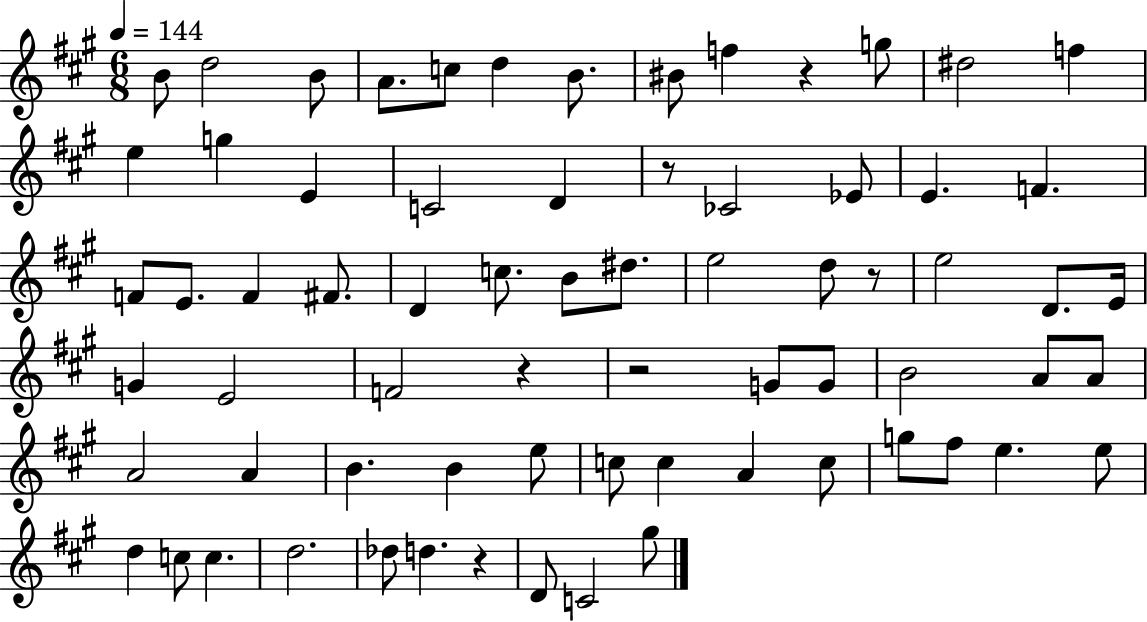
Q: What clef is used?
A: treble